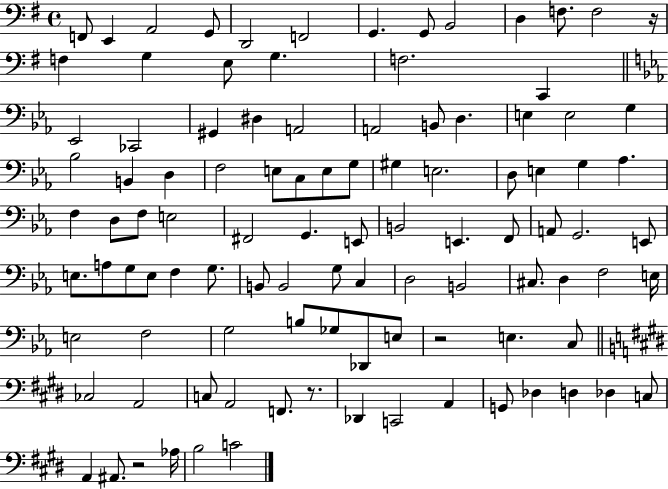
{
  \clef bass
  \time 4/4
  \defaultTimeSignature
  \key g \major
  f,8 e,4 a,2 g,8 | d,2 f,2 | g,4. g,8 b,2 | d4 f8. f2 r16 | \break f4 g4 e8 g4. | f2. c,4 | \bar "||" \break \key ees \major ees,2 ces,2 | gis,4 dis4 a,2 | a,2 b,8 d4. | e4 e2 g4 | \break bes2 b,4 d4 | f2 e8 c8 e8 g8 | gis4 e2. | d8 e4 g4 aes4. | \break f4 d8 f8 e2 | fis,2 g,4. e,8 | b,2 e,4. f,8 | a,8 g,2. e,8 | \break e8. a8 g8 e8 f4 g8. | b,8 b,2 g8 c4 | d2 b,2 | cis8. d4 f2 e16 | \break e2 f2 | g2 b8 ges8 des,8 e8 | r2 e4. c8 | \bar "||" \break \key e \major ces2 a,2 | c8 a,2 f,8. r8. | des,4 c,2 a,4 | g,8 des4 d4 des4 c8 | \break a,4 ais,8. r2 aes16 | b2 c'2 | \bar "|."
}